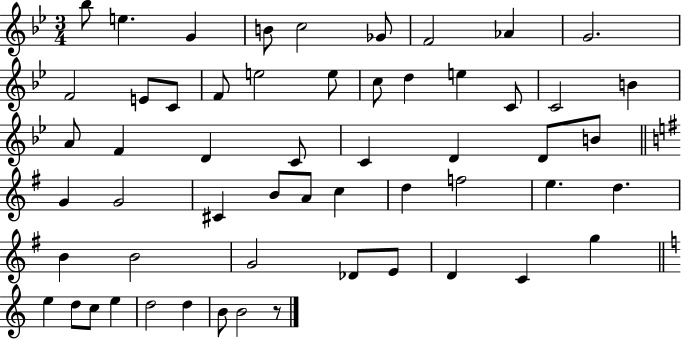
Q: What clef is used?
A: treble